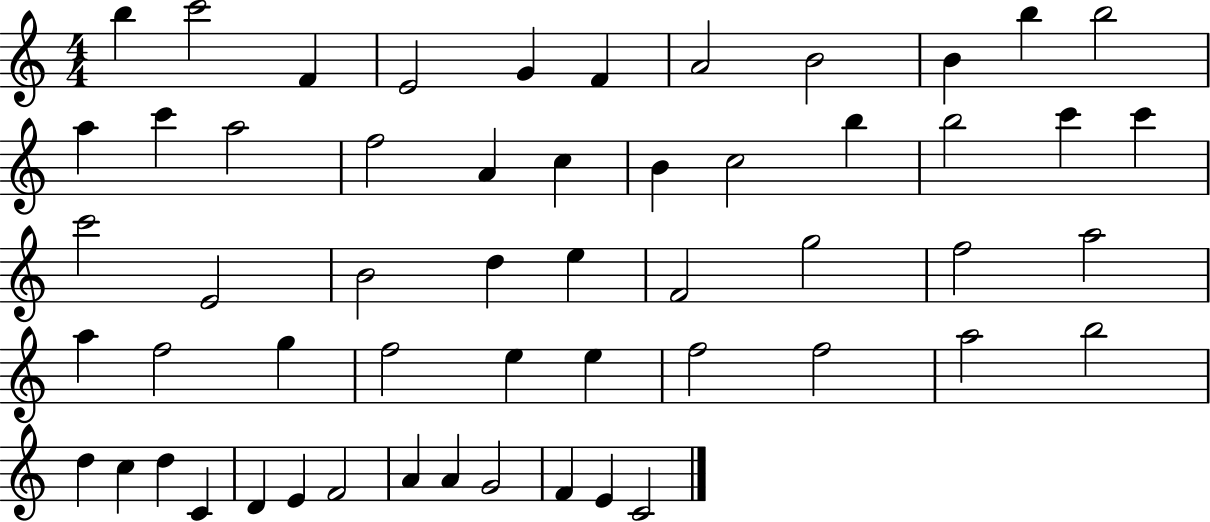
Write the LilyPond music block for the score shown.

{
  \clef treble
  \numericTimeSignature
  \time 4/4
  \key c \major
  b''4 c'''2 f'4 | e'2 g'4 f'4 | a'2 b'2 | b'4 b''4 b''2 | \break a''4 c'''4 a''2 | f''2 a'4 c''4 | b'4 c''2 b''4 | b''2 c'''4 c'''4 | \break c'''2 e'2 | b'2 d''4 e''4 | f'2 g''2 | f''2 a''2 | \break a''4 f''2 g''4 | f''2 e''4 e''4 | f''2 f''2 | a''2 b''2 | \break d''4 c''4 d''4 c'4 | d'4 e'4 f'2 | a'4 a'4 g'2 | f'4 e'4 c'2 | \break \bar "|."
}